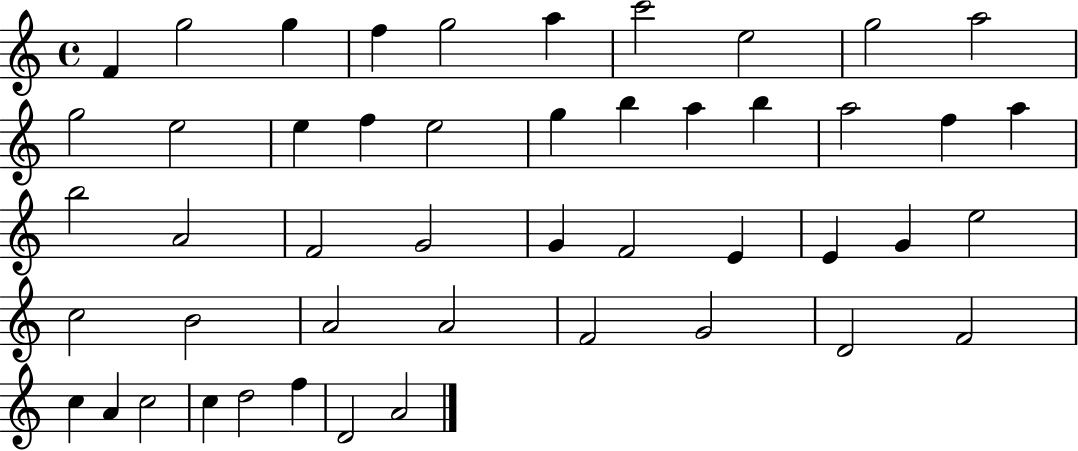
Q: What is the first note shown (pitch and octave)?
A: F4